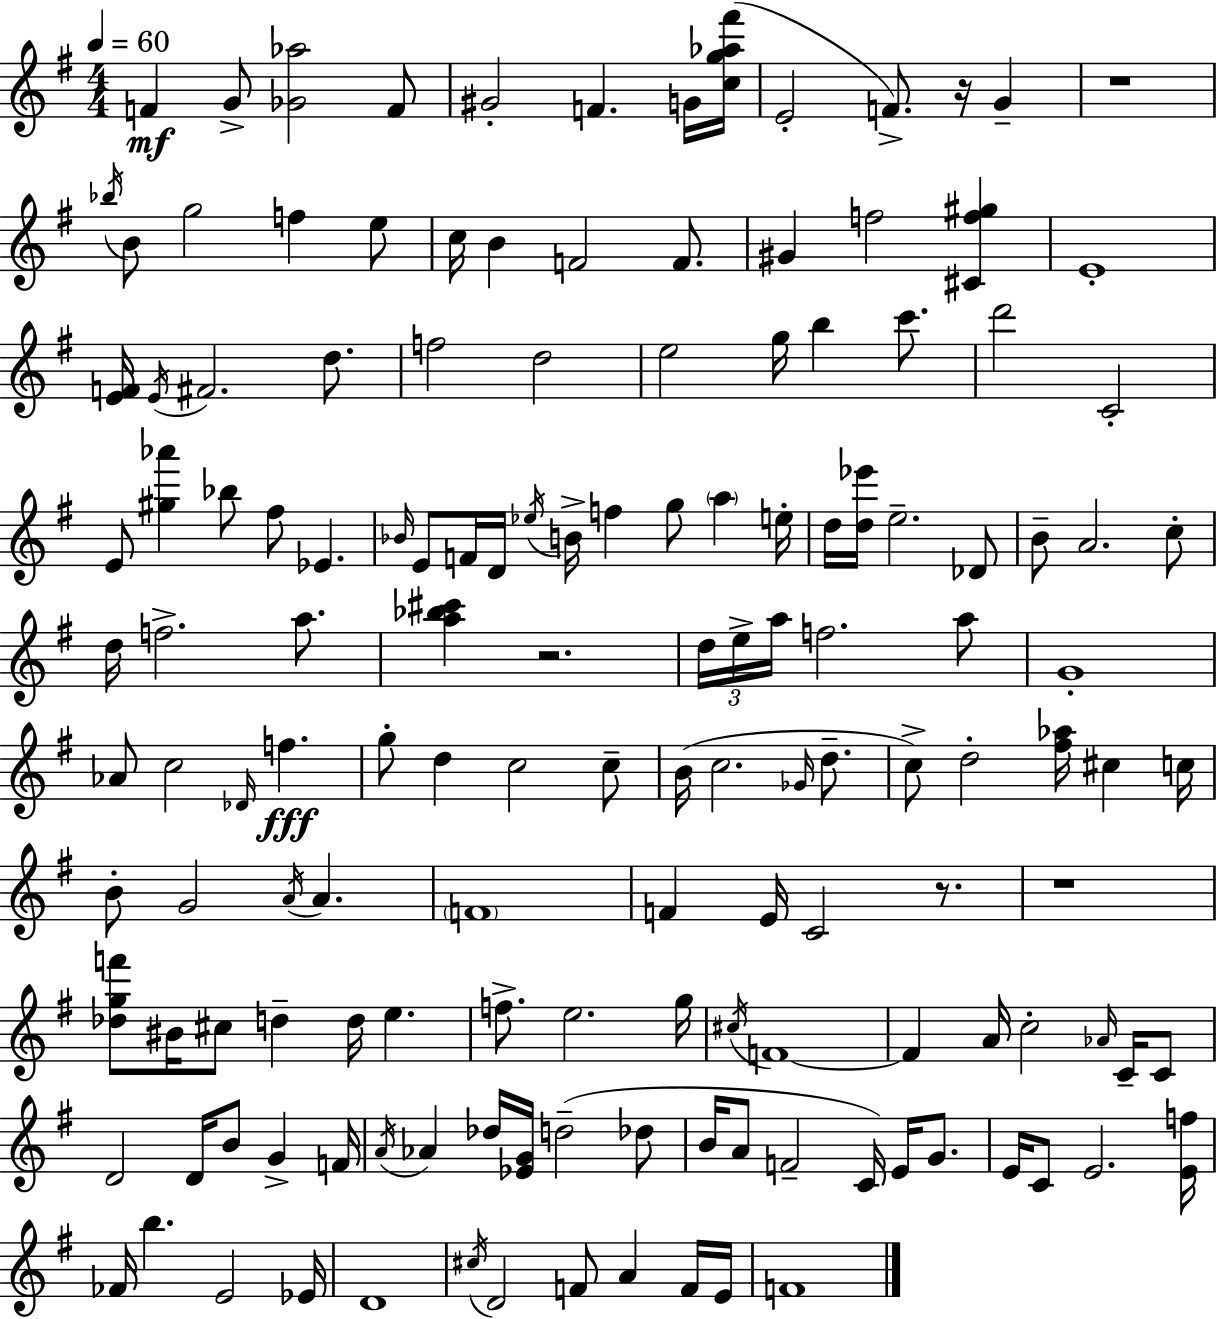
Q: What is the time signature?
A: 4/4